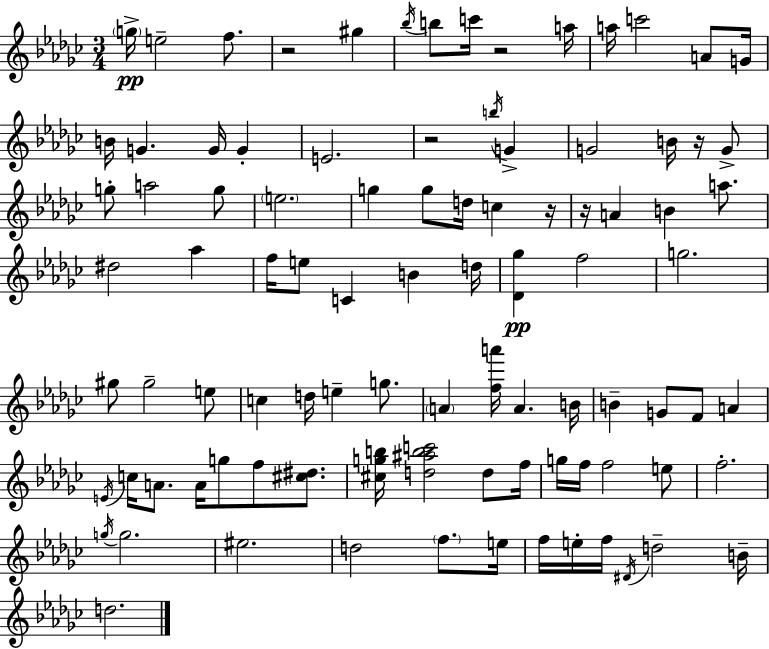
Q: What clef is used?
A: treble